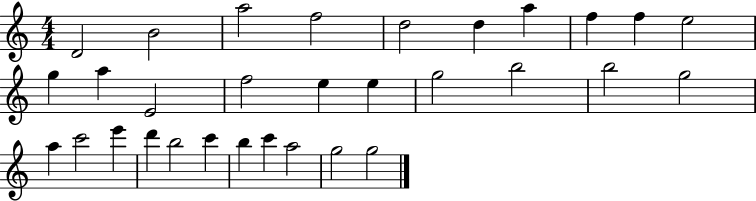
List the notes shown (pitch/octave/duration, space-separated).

D4/h B4/h A5/h F5/h D5/h D5/q A5/q F5/q F5/q E5/h G5/q A5/q E4/h F5/h E5/q E5/q G5/h B5/h B5/h G5/h A5/q C6/h E6/q D6/q B5/h C6/q B5/q C6/q A5/h G5/h G5/h